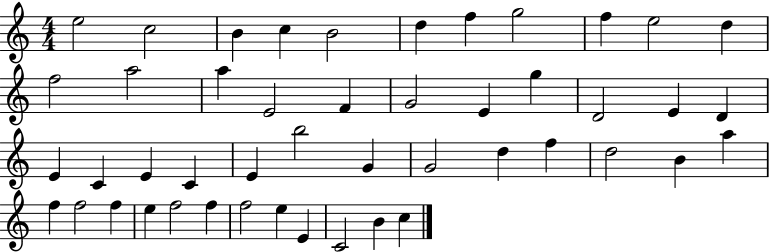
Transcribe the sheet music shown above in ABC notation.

X:1
T:
M:4/4
L:1/8
K:C
e4 c4 | B2 c2 B4 | d2 f2 g4 | f2 e4 d2 |
f4 a4 | a2 E4 F2 | G4 E2 g2 | D4 E2 D2 |
E2 C2 E2 C2 | E2 b4 G2 | G4 d2 f2 | d4 B2 a2 |
f2 f4 f2 | e2 f4 f2 | f4 e2 E2 | C4 B2 c2 |]